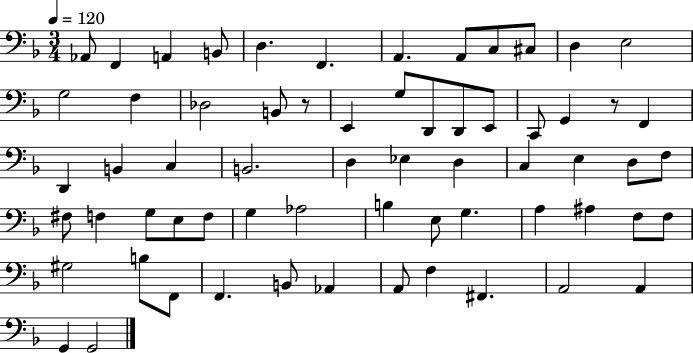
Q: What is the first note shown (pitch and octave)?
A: Ab2